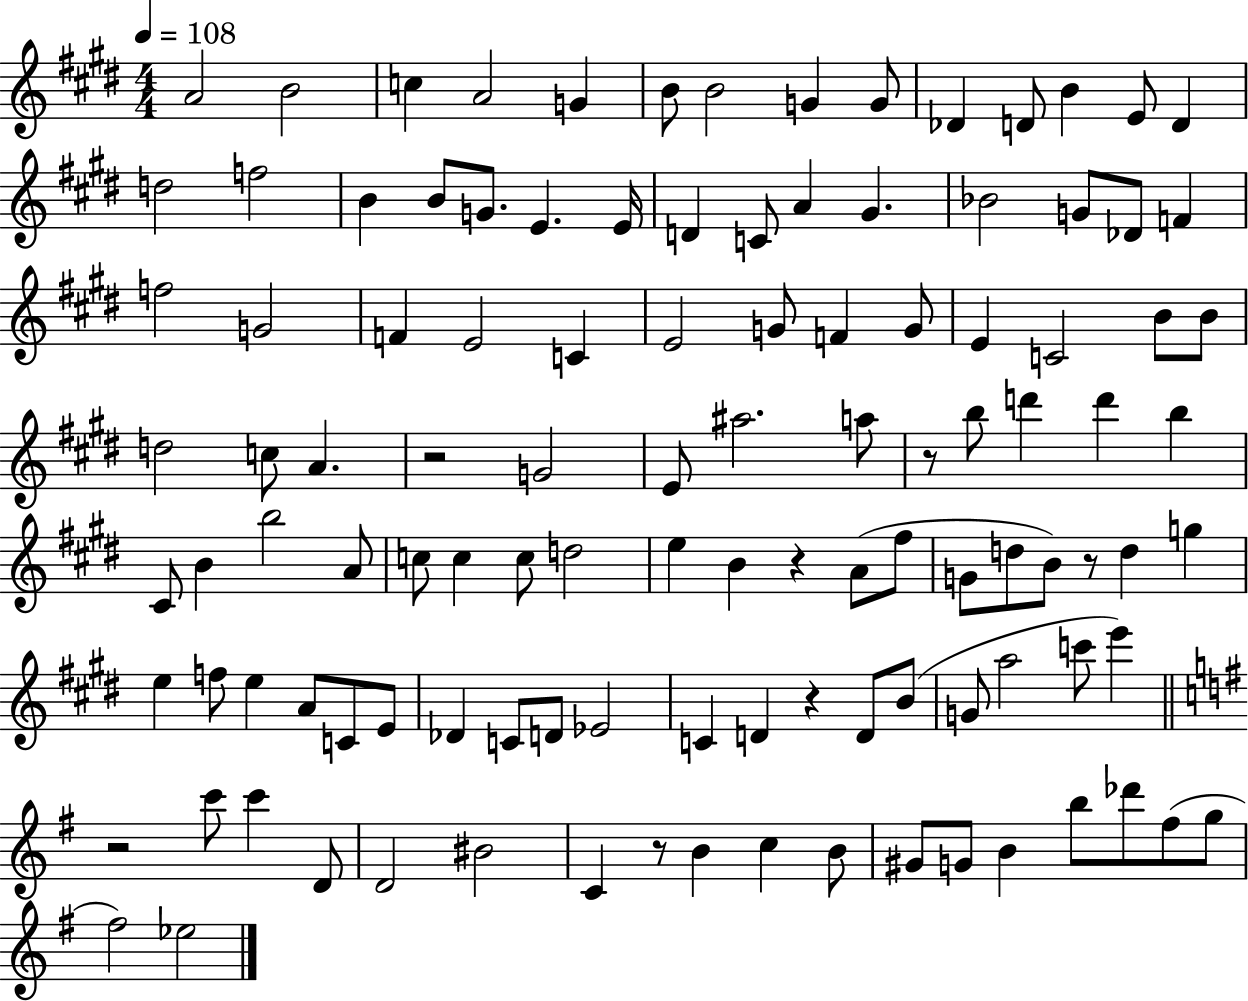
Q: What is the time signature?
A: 4/4